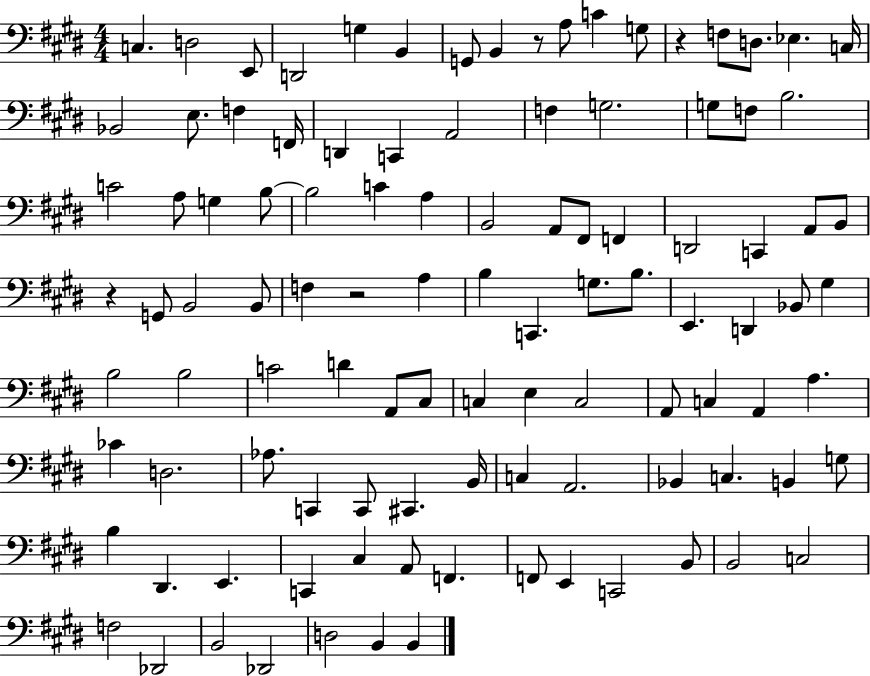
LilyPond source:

{
  \clef bass
  \numericTimeSignature
  \time 4/4
  \key e \major
  c4. d2 e,8 | d,2 g4 b,4 | g,8 b,4 r8 a8 c'4 g8 | r4 f8 d8. ees4. c16 | \break bes,2 e8. f4 f,16 | d,4 c,4 a,2 | f4 g2. | g8 f8 b2. | \break c'2 a8 g4 b8~ | b2 c'4 a4 | b,2 a,8 fis,8 f,4 | d,2 c,4 a,8 b,8 | \break r4 g,8 b,2 b,8 | f4 r2 a4 | b4 c,4. g8. b8. | e,4. d,4 bes,8 gis4 | \break b2 b2 | c'2 d'4 a,8 cis8 | c4 e4 c2 | a,8 c4 a,4 a4. | \break ces'4 d2. | aes8. c,4 c,8 cis,4. b,16 | c4 a,2. | bes,4 c4. b,4 g8 | \break b4 dis,4. e,4. | c,4 cis4 a,8 f,4. | f,8 e,4 c,2 b,8 | b,2 c2 | \break f2 des,2 | b,2 des,2 | d2 b,4 b,4 | \bar "|."
}